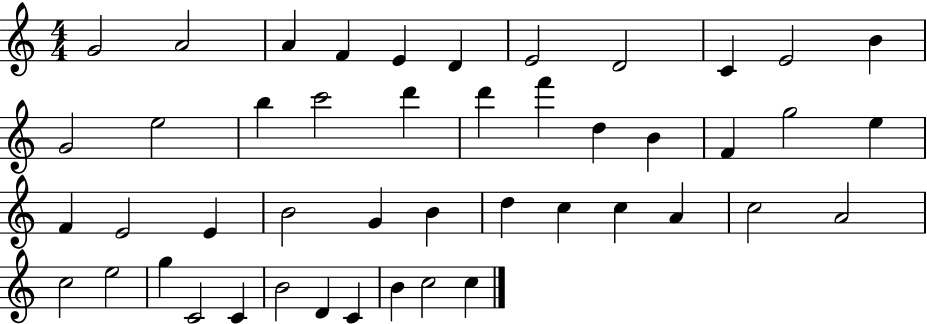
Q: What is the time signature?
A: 4/4